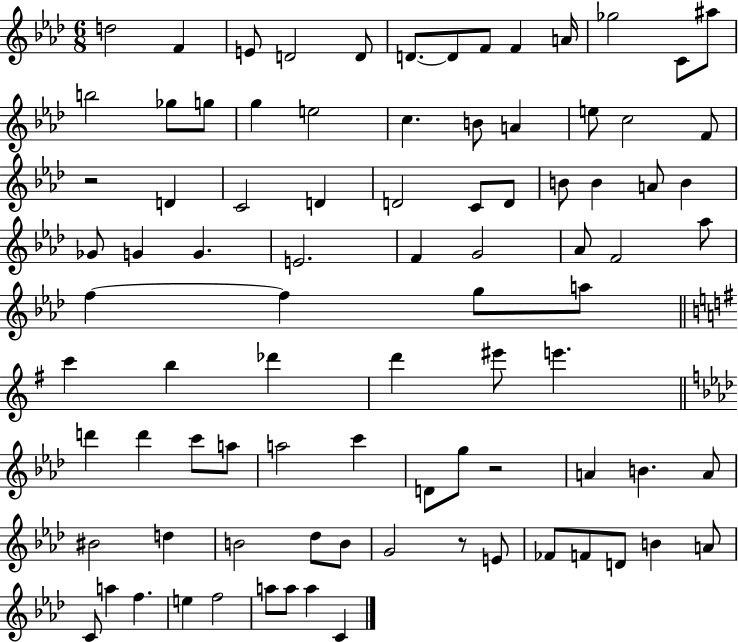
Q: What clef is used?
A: treble